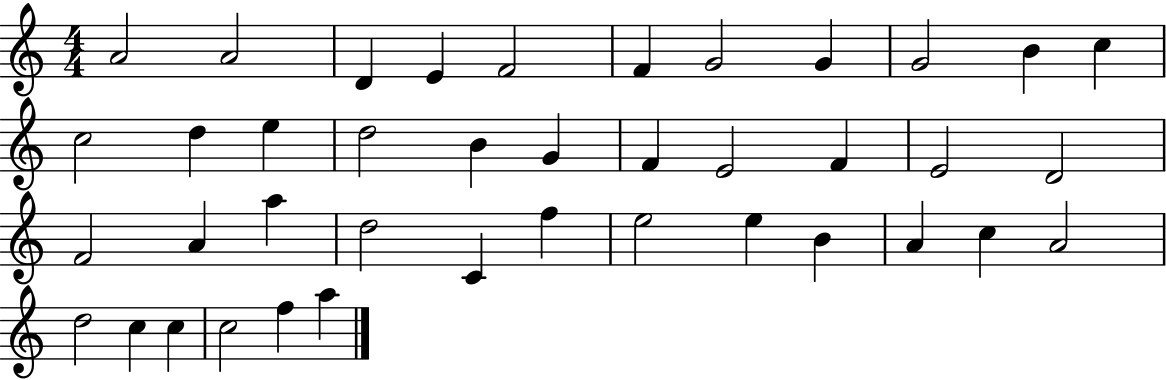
A4/h A4/h D4/q E4/q F4/h F4/q G4/h G4/q G4/h B4/q C5/q C5/h D5/q E5/q D5/h B4/q G4/q F4/q E4/h F4/q E4/h D4/h F4/h A4/q A5/q D5/h C4/q F5/q E5/h E5/q B4/q A4/q C5/q A4/h D5/h C5/q C5/q C5/h F5/q A5/q